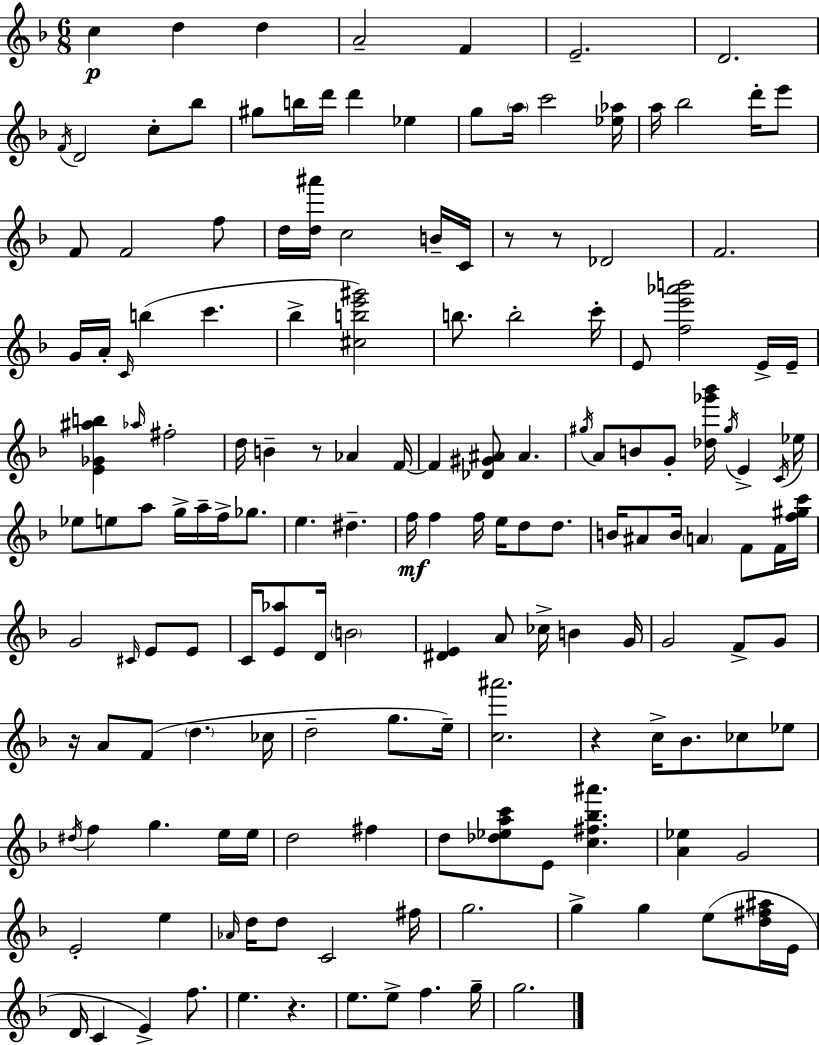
C5/q D5/q D5/q A4/h F4/q E4/h. D4/h. {F4/s} D4/h C5/e Bb5/e G#5/e B5/s D6/s D6/q Eb5/q G5/e A5/s C6/h [Eb5,Ab5]/s A5/s Bb5/h D6/s E6/e F4/e F4/h F5/e D5/s [D5,A#6]/s C5/h B4/s C4/s R/e R/e Db4/h F4/h. G4/s A4/s {C4/s} B5/q C6/q. Bb5/q [C#5,B5,E6,G#6]/h B5/e. B5/h C6/s E4/e [F5,E6,Ab6,B6]/h E4/s E4/s [E4,Gb4,A#5,B5]/q {Ab5/s} F#5/h D5/s B4/q R/e Ab4/q F4/s F4/q [Db4,G#4,A#4]/e A#4/q. {G#5/s} A4/e B4/e G4/e [Db5,Gb6,Bb6]/s {G#5/s} E4/q {C4/s} Eb5/s Eb5/e E5/e A5/e G5/s A5/s F5/s Gb5/e. E5/q. D#5/q. F5/s F5/q F5/s E5/s D5/e D5/e. B4/s A#4/e B4/s A4/q F4/e F4/s [F5,G#5,C6]/s G4/h {C#4/s} E4/e E4/e C4/s [E4,Ab5]/e D4/s B4/h [D#4,E4]/q A4/e Cb5/s B4/q G4/s G4/h F4/e G4/e R/s A4/e F4/e D5/q. Cb5/s D5/h G5/e. E5/s [C5,A#6]/h. R/q C5/s Bb4/e. Cb5/e Eb5/e {D#5/s} F5/q G5/q. E5/s E5/s D5/h F#5/q D5/e [Db5,Eb5,A5,C6]/e E4/e [C5,F#5,Bb5,A#6]/q. [A4,Eb5]/q G4/h E4/h E5/q {Ab4/s} D5/s D5/e C4/h F#5/s G5/h. G5/q G5/q E5/e [D5,F#5,A#5]/s E4/s D4/s C4/q E4/q F5/e. E5/q. R/q. E5/e. E5/e F5/q. G5/s G5/h.